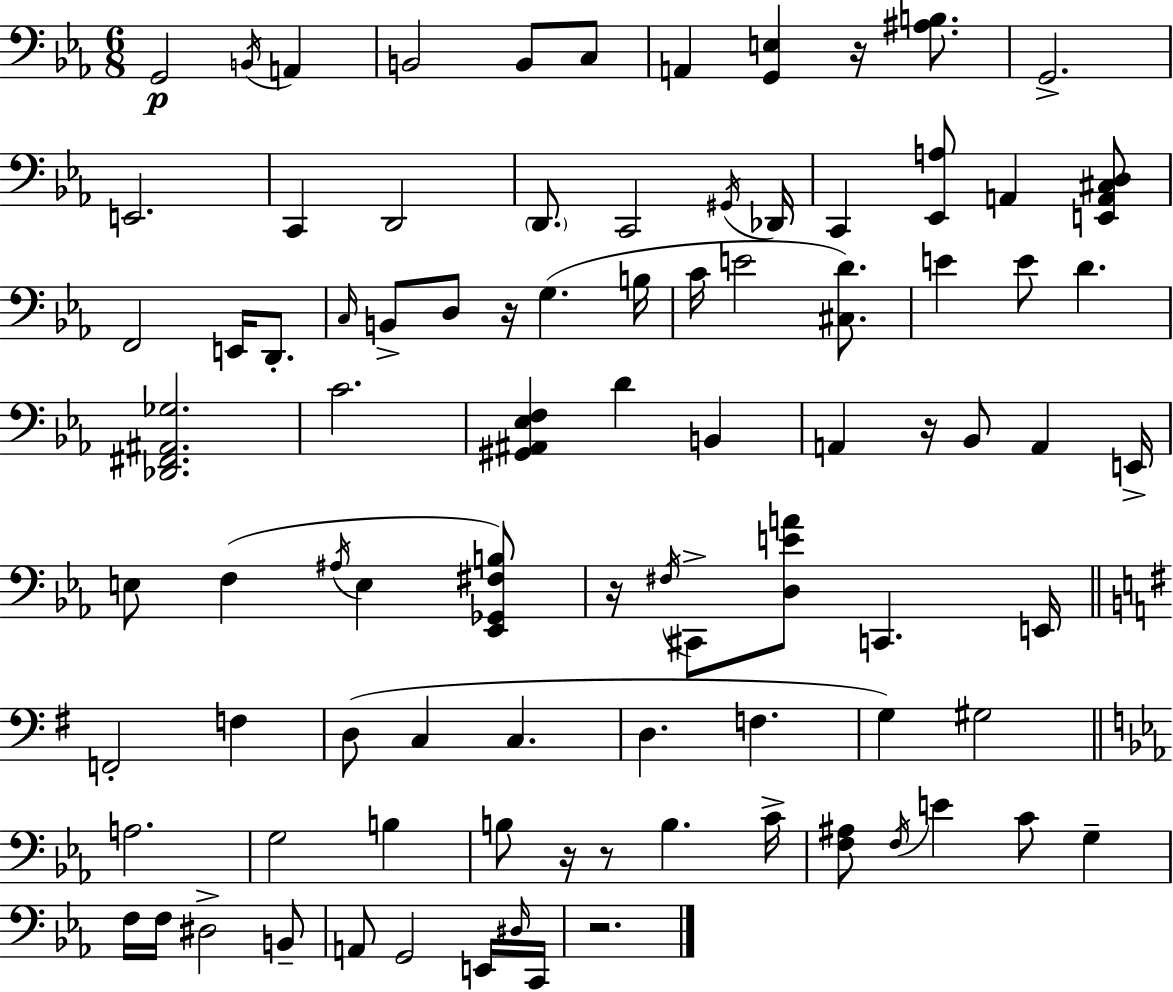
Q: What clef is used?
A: bass